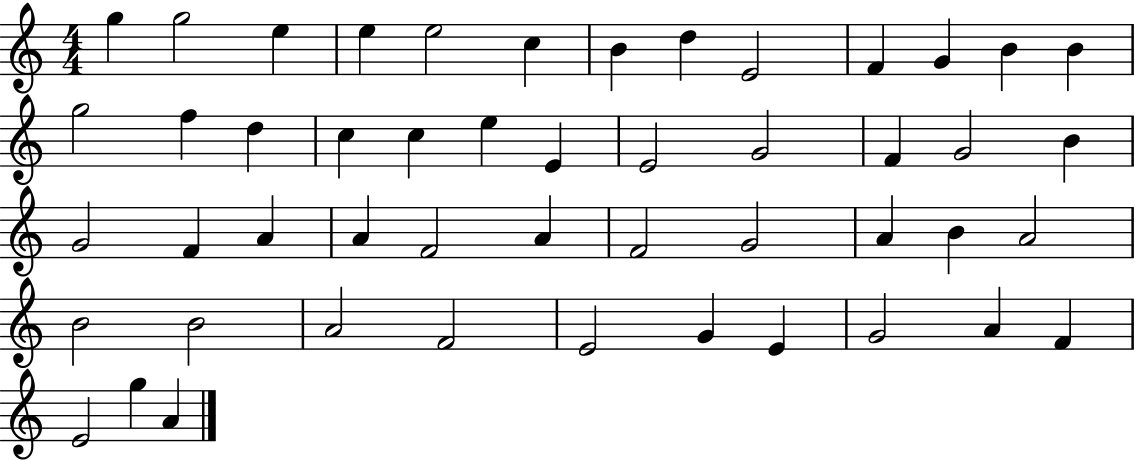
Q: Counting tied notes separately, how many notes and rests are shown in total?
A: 49